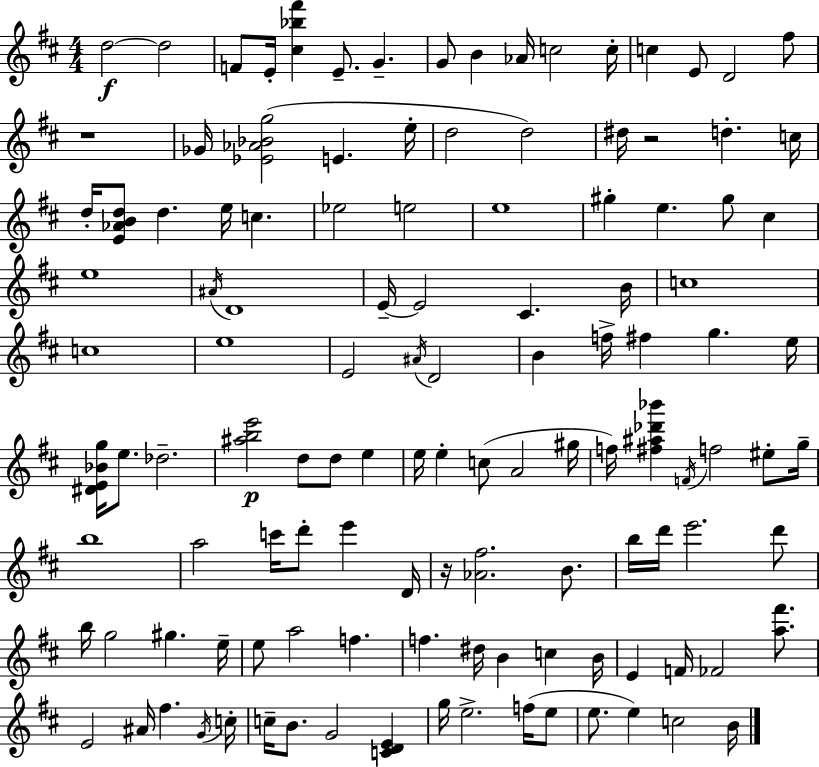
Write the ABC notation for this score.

X:1
T:
M:4/4
L:1/8
K:D
!f!d4- d4 | =F .E/2 [c_b^f']2 !tenuto!E3/2 !tenuto!G3 | G B2 _A/2 =c4 .=c/2 | =c2 E D4 f |
z8 | _G/2 ([_E_A_B=g]4 =E3 .=e/2 | d4 d4) | ^d/2 z4 .=d3 =c/2 |
.d/2 [E_ABd] d3 e/2 =c3 | _e4 =e4 | e8 | .^g2 e3 ^g c2 |
e8 | {/^A/2} D8 | !tenuto!E/2- E4 C3 B/2 | =c8 |
=c8 | e8 | E4 {/^A/2} D4 | B2 !accent!=f/2 ^f2 g3 e/2 |
[^DE_Bg]/2 e3/2 !tenuto!_d6 | !p![^abe']4 d d e2 | e/2 .e2 (=c A4 ^g/2 | =f/2) [^f^a_d'_b']2 {/=F/2} =f4 .^e !tenuto!g/2 |
b8 | a4 =c'/2 .d' e'2 D/2 | z/2 [_Af]6 B3/2 | b/2 d'/2 e'6 d' |
b/2 g4 ^g3 !tenuto!e/2 | e a4 =f3 | =f3 ^d/2 B2 =c2 B/2 | E2 =F/2 _F4 [a^f']3/2 |
E4 ^A/2 f3 {/G/2} .=c/2 | !tenuto!=c/2 B3/2 G4 [=CDE]2 | g/2 !accent!e6 (=f/2 e | e3/2 e2) =c4 B/2 |]